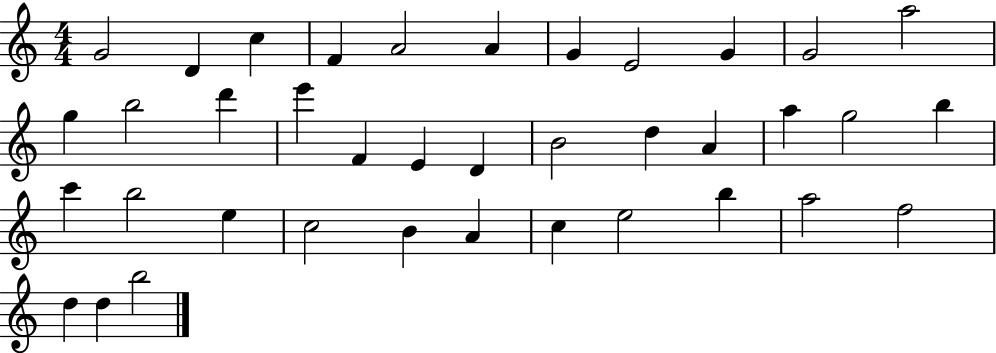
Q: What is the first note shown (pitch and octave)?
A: G4